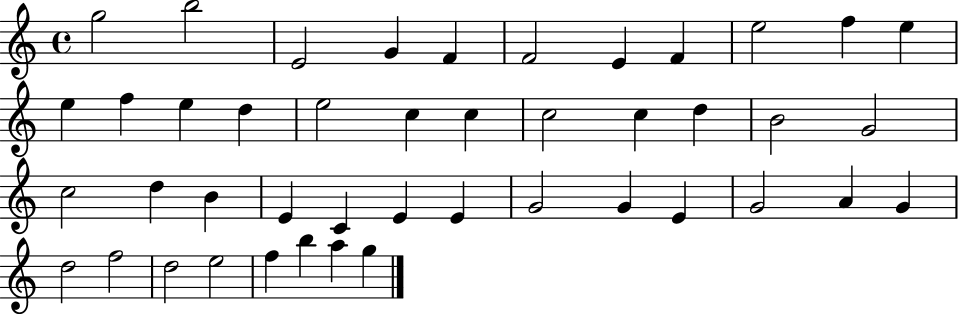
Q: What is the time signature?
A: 4/4